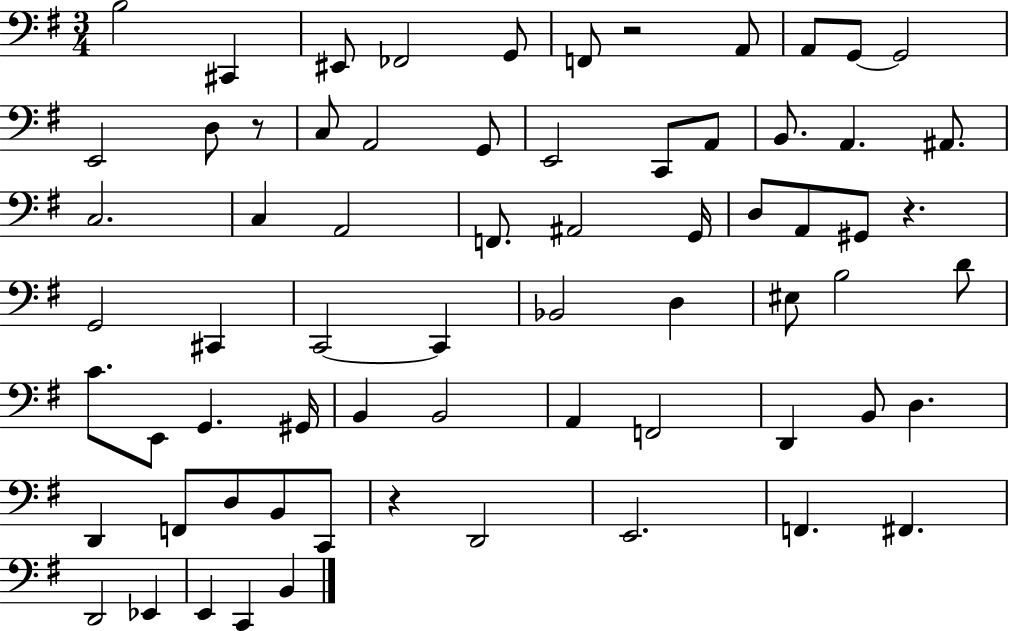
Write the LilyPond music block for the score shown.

{
  \clef bass
  \numericTimeSignature
  \time 3/4
  \key g \major
  b2 cis,4 | eis,8 fes,2 g,8 | f,8 r2 a,8 | a,8 g,8~ g,2 | \break e,2 d8 r8 | c8 a,2 g,8 | e,2 c,8 a,8 | b,8. a,4. ais,8. | \break c2. | c4 a,2 | f,8. ais,2 g,16 | d8 a,8 gis,8 r4. | \break g,2 cis,4 | c,2~ c,4 | bes,2 d4 | eis8 b2 d'8 | \break c'8. e,8 g,4. gis,16 | b,4 b,2 | a,4 f,2 | d,4 b,8 d4. | \break d,4 f,8 d8 b,8 c,8 | r4 d,2 | e,2. | f,4. fis,4. | \break d,2 ees,4 | e,4 c,4 b,4 | \bar "|."
}